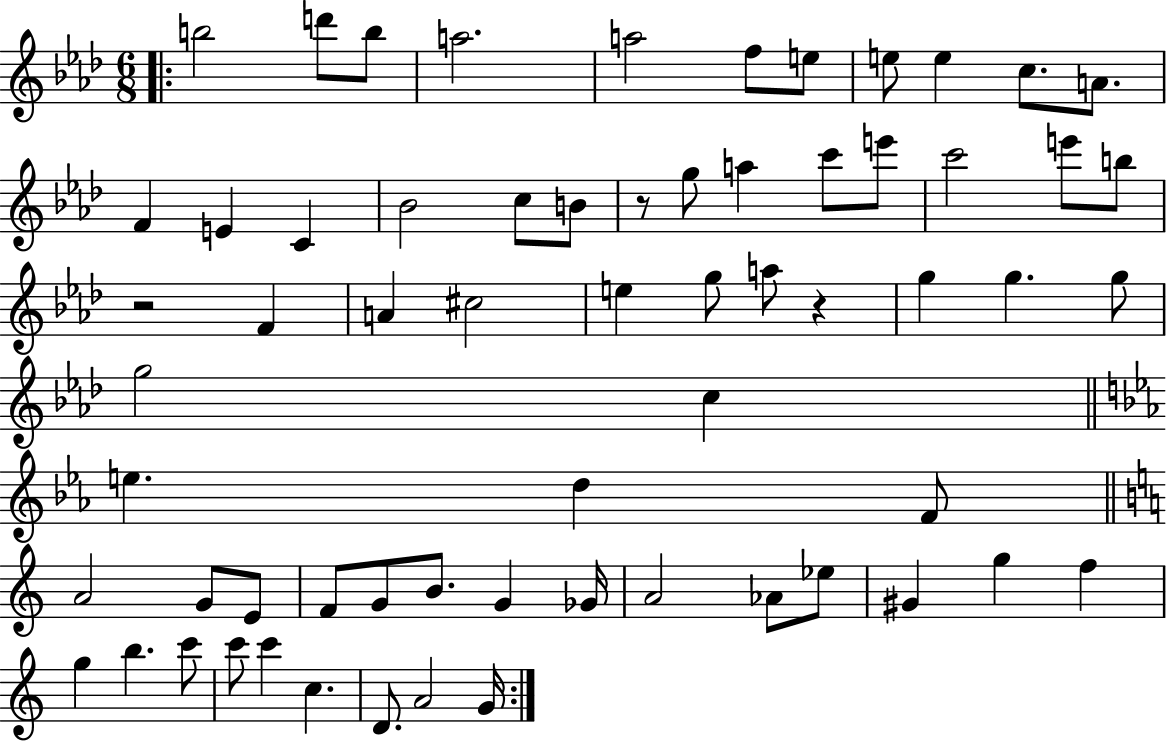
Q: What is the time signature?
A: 6/8